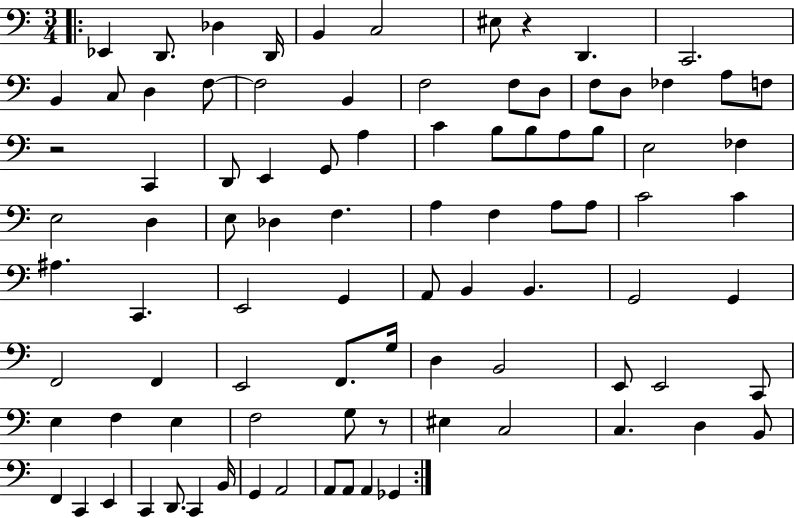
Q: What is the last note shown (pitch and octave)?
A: Gb2